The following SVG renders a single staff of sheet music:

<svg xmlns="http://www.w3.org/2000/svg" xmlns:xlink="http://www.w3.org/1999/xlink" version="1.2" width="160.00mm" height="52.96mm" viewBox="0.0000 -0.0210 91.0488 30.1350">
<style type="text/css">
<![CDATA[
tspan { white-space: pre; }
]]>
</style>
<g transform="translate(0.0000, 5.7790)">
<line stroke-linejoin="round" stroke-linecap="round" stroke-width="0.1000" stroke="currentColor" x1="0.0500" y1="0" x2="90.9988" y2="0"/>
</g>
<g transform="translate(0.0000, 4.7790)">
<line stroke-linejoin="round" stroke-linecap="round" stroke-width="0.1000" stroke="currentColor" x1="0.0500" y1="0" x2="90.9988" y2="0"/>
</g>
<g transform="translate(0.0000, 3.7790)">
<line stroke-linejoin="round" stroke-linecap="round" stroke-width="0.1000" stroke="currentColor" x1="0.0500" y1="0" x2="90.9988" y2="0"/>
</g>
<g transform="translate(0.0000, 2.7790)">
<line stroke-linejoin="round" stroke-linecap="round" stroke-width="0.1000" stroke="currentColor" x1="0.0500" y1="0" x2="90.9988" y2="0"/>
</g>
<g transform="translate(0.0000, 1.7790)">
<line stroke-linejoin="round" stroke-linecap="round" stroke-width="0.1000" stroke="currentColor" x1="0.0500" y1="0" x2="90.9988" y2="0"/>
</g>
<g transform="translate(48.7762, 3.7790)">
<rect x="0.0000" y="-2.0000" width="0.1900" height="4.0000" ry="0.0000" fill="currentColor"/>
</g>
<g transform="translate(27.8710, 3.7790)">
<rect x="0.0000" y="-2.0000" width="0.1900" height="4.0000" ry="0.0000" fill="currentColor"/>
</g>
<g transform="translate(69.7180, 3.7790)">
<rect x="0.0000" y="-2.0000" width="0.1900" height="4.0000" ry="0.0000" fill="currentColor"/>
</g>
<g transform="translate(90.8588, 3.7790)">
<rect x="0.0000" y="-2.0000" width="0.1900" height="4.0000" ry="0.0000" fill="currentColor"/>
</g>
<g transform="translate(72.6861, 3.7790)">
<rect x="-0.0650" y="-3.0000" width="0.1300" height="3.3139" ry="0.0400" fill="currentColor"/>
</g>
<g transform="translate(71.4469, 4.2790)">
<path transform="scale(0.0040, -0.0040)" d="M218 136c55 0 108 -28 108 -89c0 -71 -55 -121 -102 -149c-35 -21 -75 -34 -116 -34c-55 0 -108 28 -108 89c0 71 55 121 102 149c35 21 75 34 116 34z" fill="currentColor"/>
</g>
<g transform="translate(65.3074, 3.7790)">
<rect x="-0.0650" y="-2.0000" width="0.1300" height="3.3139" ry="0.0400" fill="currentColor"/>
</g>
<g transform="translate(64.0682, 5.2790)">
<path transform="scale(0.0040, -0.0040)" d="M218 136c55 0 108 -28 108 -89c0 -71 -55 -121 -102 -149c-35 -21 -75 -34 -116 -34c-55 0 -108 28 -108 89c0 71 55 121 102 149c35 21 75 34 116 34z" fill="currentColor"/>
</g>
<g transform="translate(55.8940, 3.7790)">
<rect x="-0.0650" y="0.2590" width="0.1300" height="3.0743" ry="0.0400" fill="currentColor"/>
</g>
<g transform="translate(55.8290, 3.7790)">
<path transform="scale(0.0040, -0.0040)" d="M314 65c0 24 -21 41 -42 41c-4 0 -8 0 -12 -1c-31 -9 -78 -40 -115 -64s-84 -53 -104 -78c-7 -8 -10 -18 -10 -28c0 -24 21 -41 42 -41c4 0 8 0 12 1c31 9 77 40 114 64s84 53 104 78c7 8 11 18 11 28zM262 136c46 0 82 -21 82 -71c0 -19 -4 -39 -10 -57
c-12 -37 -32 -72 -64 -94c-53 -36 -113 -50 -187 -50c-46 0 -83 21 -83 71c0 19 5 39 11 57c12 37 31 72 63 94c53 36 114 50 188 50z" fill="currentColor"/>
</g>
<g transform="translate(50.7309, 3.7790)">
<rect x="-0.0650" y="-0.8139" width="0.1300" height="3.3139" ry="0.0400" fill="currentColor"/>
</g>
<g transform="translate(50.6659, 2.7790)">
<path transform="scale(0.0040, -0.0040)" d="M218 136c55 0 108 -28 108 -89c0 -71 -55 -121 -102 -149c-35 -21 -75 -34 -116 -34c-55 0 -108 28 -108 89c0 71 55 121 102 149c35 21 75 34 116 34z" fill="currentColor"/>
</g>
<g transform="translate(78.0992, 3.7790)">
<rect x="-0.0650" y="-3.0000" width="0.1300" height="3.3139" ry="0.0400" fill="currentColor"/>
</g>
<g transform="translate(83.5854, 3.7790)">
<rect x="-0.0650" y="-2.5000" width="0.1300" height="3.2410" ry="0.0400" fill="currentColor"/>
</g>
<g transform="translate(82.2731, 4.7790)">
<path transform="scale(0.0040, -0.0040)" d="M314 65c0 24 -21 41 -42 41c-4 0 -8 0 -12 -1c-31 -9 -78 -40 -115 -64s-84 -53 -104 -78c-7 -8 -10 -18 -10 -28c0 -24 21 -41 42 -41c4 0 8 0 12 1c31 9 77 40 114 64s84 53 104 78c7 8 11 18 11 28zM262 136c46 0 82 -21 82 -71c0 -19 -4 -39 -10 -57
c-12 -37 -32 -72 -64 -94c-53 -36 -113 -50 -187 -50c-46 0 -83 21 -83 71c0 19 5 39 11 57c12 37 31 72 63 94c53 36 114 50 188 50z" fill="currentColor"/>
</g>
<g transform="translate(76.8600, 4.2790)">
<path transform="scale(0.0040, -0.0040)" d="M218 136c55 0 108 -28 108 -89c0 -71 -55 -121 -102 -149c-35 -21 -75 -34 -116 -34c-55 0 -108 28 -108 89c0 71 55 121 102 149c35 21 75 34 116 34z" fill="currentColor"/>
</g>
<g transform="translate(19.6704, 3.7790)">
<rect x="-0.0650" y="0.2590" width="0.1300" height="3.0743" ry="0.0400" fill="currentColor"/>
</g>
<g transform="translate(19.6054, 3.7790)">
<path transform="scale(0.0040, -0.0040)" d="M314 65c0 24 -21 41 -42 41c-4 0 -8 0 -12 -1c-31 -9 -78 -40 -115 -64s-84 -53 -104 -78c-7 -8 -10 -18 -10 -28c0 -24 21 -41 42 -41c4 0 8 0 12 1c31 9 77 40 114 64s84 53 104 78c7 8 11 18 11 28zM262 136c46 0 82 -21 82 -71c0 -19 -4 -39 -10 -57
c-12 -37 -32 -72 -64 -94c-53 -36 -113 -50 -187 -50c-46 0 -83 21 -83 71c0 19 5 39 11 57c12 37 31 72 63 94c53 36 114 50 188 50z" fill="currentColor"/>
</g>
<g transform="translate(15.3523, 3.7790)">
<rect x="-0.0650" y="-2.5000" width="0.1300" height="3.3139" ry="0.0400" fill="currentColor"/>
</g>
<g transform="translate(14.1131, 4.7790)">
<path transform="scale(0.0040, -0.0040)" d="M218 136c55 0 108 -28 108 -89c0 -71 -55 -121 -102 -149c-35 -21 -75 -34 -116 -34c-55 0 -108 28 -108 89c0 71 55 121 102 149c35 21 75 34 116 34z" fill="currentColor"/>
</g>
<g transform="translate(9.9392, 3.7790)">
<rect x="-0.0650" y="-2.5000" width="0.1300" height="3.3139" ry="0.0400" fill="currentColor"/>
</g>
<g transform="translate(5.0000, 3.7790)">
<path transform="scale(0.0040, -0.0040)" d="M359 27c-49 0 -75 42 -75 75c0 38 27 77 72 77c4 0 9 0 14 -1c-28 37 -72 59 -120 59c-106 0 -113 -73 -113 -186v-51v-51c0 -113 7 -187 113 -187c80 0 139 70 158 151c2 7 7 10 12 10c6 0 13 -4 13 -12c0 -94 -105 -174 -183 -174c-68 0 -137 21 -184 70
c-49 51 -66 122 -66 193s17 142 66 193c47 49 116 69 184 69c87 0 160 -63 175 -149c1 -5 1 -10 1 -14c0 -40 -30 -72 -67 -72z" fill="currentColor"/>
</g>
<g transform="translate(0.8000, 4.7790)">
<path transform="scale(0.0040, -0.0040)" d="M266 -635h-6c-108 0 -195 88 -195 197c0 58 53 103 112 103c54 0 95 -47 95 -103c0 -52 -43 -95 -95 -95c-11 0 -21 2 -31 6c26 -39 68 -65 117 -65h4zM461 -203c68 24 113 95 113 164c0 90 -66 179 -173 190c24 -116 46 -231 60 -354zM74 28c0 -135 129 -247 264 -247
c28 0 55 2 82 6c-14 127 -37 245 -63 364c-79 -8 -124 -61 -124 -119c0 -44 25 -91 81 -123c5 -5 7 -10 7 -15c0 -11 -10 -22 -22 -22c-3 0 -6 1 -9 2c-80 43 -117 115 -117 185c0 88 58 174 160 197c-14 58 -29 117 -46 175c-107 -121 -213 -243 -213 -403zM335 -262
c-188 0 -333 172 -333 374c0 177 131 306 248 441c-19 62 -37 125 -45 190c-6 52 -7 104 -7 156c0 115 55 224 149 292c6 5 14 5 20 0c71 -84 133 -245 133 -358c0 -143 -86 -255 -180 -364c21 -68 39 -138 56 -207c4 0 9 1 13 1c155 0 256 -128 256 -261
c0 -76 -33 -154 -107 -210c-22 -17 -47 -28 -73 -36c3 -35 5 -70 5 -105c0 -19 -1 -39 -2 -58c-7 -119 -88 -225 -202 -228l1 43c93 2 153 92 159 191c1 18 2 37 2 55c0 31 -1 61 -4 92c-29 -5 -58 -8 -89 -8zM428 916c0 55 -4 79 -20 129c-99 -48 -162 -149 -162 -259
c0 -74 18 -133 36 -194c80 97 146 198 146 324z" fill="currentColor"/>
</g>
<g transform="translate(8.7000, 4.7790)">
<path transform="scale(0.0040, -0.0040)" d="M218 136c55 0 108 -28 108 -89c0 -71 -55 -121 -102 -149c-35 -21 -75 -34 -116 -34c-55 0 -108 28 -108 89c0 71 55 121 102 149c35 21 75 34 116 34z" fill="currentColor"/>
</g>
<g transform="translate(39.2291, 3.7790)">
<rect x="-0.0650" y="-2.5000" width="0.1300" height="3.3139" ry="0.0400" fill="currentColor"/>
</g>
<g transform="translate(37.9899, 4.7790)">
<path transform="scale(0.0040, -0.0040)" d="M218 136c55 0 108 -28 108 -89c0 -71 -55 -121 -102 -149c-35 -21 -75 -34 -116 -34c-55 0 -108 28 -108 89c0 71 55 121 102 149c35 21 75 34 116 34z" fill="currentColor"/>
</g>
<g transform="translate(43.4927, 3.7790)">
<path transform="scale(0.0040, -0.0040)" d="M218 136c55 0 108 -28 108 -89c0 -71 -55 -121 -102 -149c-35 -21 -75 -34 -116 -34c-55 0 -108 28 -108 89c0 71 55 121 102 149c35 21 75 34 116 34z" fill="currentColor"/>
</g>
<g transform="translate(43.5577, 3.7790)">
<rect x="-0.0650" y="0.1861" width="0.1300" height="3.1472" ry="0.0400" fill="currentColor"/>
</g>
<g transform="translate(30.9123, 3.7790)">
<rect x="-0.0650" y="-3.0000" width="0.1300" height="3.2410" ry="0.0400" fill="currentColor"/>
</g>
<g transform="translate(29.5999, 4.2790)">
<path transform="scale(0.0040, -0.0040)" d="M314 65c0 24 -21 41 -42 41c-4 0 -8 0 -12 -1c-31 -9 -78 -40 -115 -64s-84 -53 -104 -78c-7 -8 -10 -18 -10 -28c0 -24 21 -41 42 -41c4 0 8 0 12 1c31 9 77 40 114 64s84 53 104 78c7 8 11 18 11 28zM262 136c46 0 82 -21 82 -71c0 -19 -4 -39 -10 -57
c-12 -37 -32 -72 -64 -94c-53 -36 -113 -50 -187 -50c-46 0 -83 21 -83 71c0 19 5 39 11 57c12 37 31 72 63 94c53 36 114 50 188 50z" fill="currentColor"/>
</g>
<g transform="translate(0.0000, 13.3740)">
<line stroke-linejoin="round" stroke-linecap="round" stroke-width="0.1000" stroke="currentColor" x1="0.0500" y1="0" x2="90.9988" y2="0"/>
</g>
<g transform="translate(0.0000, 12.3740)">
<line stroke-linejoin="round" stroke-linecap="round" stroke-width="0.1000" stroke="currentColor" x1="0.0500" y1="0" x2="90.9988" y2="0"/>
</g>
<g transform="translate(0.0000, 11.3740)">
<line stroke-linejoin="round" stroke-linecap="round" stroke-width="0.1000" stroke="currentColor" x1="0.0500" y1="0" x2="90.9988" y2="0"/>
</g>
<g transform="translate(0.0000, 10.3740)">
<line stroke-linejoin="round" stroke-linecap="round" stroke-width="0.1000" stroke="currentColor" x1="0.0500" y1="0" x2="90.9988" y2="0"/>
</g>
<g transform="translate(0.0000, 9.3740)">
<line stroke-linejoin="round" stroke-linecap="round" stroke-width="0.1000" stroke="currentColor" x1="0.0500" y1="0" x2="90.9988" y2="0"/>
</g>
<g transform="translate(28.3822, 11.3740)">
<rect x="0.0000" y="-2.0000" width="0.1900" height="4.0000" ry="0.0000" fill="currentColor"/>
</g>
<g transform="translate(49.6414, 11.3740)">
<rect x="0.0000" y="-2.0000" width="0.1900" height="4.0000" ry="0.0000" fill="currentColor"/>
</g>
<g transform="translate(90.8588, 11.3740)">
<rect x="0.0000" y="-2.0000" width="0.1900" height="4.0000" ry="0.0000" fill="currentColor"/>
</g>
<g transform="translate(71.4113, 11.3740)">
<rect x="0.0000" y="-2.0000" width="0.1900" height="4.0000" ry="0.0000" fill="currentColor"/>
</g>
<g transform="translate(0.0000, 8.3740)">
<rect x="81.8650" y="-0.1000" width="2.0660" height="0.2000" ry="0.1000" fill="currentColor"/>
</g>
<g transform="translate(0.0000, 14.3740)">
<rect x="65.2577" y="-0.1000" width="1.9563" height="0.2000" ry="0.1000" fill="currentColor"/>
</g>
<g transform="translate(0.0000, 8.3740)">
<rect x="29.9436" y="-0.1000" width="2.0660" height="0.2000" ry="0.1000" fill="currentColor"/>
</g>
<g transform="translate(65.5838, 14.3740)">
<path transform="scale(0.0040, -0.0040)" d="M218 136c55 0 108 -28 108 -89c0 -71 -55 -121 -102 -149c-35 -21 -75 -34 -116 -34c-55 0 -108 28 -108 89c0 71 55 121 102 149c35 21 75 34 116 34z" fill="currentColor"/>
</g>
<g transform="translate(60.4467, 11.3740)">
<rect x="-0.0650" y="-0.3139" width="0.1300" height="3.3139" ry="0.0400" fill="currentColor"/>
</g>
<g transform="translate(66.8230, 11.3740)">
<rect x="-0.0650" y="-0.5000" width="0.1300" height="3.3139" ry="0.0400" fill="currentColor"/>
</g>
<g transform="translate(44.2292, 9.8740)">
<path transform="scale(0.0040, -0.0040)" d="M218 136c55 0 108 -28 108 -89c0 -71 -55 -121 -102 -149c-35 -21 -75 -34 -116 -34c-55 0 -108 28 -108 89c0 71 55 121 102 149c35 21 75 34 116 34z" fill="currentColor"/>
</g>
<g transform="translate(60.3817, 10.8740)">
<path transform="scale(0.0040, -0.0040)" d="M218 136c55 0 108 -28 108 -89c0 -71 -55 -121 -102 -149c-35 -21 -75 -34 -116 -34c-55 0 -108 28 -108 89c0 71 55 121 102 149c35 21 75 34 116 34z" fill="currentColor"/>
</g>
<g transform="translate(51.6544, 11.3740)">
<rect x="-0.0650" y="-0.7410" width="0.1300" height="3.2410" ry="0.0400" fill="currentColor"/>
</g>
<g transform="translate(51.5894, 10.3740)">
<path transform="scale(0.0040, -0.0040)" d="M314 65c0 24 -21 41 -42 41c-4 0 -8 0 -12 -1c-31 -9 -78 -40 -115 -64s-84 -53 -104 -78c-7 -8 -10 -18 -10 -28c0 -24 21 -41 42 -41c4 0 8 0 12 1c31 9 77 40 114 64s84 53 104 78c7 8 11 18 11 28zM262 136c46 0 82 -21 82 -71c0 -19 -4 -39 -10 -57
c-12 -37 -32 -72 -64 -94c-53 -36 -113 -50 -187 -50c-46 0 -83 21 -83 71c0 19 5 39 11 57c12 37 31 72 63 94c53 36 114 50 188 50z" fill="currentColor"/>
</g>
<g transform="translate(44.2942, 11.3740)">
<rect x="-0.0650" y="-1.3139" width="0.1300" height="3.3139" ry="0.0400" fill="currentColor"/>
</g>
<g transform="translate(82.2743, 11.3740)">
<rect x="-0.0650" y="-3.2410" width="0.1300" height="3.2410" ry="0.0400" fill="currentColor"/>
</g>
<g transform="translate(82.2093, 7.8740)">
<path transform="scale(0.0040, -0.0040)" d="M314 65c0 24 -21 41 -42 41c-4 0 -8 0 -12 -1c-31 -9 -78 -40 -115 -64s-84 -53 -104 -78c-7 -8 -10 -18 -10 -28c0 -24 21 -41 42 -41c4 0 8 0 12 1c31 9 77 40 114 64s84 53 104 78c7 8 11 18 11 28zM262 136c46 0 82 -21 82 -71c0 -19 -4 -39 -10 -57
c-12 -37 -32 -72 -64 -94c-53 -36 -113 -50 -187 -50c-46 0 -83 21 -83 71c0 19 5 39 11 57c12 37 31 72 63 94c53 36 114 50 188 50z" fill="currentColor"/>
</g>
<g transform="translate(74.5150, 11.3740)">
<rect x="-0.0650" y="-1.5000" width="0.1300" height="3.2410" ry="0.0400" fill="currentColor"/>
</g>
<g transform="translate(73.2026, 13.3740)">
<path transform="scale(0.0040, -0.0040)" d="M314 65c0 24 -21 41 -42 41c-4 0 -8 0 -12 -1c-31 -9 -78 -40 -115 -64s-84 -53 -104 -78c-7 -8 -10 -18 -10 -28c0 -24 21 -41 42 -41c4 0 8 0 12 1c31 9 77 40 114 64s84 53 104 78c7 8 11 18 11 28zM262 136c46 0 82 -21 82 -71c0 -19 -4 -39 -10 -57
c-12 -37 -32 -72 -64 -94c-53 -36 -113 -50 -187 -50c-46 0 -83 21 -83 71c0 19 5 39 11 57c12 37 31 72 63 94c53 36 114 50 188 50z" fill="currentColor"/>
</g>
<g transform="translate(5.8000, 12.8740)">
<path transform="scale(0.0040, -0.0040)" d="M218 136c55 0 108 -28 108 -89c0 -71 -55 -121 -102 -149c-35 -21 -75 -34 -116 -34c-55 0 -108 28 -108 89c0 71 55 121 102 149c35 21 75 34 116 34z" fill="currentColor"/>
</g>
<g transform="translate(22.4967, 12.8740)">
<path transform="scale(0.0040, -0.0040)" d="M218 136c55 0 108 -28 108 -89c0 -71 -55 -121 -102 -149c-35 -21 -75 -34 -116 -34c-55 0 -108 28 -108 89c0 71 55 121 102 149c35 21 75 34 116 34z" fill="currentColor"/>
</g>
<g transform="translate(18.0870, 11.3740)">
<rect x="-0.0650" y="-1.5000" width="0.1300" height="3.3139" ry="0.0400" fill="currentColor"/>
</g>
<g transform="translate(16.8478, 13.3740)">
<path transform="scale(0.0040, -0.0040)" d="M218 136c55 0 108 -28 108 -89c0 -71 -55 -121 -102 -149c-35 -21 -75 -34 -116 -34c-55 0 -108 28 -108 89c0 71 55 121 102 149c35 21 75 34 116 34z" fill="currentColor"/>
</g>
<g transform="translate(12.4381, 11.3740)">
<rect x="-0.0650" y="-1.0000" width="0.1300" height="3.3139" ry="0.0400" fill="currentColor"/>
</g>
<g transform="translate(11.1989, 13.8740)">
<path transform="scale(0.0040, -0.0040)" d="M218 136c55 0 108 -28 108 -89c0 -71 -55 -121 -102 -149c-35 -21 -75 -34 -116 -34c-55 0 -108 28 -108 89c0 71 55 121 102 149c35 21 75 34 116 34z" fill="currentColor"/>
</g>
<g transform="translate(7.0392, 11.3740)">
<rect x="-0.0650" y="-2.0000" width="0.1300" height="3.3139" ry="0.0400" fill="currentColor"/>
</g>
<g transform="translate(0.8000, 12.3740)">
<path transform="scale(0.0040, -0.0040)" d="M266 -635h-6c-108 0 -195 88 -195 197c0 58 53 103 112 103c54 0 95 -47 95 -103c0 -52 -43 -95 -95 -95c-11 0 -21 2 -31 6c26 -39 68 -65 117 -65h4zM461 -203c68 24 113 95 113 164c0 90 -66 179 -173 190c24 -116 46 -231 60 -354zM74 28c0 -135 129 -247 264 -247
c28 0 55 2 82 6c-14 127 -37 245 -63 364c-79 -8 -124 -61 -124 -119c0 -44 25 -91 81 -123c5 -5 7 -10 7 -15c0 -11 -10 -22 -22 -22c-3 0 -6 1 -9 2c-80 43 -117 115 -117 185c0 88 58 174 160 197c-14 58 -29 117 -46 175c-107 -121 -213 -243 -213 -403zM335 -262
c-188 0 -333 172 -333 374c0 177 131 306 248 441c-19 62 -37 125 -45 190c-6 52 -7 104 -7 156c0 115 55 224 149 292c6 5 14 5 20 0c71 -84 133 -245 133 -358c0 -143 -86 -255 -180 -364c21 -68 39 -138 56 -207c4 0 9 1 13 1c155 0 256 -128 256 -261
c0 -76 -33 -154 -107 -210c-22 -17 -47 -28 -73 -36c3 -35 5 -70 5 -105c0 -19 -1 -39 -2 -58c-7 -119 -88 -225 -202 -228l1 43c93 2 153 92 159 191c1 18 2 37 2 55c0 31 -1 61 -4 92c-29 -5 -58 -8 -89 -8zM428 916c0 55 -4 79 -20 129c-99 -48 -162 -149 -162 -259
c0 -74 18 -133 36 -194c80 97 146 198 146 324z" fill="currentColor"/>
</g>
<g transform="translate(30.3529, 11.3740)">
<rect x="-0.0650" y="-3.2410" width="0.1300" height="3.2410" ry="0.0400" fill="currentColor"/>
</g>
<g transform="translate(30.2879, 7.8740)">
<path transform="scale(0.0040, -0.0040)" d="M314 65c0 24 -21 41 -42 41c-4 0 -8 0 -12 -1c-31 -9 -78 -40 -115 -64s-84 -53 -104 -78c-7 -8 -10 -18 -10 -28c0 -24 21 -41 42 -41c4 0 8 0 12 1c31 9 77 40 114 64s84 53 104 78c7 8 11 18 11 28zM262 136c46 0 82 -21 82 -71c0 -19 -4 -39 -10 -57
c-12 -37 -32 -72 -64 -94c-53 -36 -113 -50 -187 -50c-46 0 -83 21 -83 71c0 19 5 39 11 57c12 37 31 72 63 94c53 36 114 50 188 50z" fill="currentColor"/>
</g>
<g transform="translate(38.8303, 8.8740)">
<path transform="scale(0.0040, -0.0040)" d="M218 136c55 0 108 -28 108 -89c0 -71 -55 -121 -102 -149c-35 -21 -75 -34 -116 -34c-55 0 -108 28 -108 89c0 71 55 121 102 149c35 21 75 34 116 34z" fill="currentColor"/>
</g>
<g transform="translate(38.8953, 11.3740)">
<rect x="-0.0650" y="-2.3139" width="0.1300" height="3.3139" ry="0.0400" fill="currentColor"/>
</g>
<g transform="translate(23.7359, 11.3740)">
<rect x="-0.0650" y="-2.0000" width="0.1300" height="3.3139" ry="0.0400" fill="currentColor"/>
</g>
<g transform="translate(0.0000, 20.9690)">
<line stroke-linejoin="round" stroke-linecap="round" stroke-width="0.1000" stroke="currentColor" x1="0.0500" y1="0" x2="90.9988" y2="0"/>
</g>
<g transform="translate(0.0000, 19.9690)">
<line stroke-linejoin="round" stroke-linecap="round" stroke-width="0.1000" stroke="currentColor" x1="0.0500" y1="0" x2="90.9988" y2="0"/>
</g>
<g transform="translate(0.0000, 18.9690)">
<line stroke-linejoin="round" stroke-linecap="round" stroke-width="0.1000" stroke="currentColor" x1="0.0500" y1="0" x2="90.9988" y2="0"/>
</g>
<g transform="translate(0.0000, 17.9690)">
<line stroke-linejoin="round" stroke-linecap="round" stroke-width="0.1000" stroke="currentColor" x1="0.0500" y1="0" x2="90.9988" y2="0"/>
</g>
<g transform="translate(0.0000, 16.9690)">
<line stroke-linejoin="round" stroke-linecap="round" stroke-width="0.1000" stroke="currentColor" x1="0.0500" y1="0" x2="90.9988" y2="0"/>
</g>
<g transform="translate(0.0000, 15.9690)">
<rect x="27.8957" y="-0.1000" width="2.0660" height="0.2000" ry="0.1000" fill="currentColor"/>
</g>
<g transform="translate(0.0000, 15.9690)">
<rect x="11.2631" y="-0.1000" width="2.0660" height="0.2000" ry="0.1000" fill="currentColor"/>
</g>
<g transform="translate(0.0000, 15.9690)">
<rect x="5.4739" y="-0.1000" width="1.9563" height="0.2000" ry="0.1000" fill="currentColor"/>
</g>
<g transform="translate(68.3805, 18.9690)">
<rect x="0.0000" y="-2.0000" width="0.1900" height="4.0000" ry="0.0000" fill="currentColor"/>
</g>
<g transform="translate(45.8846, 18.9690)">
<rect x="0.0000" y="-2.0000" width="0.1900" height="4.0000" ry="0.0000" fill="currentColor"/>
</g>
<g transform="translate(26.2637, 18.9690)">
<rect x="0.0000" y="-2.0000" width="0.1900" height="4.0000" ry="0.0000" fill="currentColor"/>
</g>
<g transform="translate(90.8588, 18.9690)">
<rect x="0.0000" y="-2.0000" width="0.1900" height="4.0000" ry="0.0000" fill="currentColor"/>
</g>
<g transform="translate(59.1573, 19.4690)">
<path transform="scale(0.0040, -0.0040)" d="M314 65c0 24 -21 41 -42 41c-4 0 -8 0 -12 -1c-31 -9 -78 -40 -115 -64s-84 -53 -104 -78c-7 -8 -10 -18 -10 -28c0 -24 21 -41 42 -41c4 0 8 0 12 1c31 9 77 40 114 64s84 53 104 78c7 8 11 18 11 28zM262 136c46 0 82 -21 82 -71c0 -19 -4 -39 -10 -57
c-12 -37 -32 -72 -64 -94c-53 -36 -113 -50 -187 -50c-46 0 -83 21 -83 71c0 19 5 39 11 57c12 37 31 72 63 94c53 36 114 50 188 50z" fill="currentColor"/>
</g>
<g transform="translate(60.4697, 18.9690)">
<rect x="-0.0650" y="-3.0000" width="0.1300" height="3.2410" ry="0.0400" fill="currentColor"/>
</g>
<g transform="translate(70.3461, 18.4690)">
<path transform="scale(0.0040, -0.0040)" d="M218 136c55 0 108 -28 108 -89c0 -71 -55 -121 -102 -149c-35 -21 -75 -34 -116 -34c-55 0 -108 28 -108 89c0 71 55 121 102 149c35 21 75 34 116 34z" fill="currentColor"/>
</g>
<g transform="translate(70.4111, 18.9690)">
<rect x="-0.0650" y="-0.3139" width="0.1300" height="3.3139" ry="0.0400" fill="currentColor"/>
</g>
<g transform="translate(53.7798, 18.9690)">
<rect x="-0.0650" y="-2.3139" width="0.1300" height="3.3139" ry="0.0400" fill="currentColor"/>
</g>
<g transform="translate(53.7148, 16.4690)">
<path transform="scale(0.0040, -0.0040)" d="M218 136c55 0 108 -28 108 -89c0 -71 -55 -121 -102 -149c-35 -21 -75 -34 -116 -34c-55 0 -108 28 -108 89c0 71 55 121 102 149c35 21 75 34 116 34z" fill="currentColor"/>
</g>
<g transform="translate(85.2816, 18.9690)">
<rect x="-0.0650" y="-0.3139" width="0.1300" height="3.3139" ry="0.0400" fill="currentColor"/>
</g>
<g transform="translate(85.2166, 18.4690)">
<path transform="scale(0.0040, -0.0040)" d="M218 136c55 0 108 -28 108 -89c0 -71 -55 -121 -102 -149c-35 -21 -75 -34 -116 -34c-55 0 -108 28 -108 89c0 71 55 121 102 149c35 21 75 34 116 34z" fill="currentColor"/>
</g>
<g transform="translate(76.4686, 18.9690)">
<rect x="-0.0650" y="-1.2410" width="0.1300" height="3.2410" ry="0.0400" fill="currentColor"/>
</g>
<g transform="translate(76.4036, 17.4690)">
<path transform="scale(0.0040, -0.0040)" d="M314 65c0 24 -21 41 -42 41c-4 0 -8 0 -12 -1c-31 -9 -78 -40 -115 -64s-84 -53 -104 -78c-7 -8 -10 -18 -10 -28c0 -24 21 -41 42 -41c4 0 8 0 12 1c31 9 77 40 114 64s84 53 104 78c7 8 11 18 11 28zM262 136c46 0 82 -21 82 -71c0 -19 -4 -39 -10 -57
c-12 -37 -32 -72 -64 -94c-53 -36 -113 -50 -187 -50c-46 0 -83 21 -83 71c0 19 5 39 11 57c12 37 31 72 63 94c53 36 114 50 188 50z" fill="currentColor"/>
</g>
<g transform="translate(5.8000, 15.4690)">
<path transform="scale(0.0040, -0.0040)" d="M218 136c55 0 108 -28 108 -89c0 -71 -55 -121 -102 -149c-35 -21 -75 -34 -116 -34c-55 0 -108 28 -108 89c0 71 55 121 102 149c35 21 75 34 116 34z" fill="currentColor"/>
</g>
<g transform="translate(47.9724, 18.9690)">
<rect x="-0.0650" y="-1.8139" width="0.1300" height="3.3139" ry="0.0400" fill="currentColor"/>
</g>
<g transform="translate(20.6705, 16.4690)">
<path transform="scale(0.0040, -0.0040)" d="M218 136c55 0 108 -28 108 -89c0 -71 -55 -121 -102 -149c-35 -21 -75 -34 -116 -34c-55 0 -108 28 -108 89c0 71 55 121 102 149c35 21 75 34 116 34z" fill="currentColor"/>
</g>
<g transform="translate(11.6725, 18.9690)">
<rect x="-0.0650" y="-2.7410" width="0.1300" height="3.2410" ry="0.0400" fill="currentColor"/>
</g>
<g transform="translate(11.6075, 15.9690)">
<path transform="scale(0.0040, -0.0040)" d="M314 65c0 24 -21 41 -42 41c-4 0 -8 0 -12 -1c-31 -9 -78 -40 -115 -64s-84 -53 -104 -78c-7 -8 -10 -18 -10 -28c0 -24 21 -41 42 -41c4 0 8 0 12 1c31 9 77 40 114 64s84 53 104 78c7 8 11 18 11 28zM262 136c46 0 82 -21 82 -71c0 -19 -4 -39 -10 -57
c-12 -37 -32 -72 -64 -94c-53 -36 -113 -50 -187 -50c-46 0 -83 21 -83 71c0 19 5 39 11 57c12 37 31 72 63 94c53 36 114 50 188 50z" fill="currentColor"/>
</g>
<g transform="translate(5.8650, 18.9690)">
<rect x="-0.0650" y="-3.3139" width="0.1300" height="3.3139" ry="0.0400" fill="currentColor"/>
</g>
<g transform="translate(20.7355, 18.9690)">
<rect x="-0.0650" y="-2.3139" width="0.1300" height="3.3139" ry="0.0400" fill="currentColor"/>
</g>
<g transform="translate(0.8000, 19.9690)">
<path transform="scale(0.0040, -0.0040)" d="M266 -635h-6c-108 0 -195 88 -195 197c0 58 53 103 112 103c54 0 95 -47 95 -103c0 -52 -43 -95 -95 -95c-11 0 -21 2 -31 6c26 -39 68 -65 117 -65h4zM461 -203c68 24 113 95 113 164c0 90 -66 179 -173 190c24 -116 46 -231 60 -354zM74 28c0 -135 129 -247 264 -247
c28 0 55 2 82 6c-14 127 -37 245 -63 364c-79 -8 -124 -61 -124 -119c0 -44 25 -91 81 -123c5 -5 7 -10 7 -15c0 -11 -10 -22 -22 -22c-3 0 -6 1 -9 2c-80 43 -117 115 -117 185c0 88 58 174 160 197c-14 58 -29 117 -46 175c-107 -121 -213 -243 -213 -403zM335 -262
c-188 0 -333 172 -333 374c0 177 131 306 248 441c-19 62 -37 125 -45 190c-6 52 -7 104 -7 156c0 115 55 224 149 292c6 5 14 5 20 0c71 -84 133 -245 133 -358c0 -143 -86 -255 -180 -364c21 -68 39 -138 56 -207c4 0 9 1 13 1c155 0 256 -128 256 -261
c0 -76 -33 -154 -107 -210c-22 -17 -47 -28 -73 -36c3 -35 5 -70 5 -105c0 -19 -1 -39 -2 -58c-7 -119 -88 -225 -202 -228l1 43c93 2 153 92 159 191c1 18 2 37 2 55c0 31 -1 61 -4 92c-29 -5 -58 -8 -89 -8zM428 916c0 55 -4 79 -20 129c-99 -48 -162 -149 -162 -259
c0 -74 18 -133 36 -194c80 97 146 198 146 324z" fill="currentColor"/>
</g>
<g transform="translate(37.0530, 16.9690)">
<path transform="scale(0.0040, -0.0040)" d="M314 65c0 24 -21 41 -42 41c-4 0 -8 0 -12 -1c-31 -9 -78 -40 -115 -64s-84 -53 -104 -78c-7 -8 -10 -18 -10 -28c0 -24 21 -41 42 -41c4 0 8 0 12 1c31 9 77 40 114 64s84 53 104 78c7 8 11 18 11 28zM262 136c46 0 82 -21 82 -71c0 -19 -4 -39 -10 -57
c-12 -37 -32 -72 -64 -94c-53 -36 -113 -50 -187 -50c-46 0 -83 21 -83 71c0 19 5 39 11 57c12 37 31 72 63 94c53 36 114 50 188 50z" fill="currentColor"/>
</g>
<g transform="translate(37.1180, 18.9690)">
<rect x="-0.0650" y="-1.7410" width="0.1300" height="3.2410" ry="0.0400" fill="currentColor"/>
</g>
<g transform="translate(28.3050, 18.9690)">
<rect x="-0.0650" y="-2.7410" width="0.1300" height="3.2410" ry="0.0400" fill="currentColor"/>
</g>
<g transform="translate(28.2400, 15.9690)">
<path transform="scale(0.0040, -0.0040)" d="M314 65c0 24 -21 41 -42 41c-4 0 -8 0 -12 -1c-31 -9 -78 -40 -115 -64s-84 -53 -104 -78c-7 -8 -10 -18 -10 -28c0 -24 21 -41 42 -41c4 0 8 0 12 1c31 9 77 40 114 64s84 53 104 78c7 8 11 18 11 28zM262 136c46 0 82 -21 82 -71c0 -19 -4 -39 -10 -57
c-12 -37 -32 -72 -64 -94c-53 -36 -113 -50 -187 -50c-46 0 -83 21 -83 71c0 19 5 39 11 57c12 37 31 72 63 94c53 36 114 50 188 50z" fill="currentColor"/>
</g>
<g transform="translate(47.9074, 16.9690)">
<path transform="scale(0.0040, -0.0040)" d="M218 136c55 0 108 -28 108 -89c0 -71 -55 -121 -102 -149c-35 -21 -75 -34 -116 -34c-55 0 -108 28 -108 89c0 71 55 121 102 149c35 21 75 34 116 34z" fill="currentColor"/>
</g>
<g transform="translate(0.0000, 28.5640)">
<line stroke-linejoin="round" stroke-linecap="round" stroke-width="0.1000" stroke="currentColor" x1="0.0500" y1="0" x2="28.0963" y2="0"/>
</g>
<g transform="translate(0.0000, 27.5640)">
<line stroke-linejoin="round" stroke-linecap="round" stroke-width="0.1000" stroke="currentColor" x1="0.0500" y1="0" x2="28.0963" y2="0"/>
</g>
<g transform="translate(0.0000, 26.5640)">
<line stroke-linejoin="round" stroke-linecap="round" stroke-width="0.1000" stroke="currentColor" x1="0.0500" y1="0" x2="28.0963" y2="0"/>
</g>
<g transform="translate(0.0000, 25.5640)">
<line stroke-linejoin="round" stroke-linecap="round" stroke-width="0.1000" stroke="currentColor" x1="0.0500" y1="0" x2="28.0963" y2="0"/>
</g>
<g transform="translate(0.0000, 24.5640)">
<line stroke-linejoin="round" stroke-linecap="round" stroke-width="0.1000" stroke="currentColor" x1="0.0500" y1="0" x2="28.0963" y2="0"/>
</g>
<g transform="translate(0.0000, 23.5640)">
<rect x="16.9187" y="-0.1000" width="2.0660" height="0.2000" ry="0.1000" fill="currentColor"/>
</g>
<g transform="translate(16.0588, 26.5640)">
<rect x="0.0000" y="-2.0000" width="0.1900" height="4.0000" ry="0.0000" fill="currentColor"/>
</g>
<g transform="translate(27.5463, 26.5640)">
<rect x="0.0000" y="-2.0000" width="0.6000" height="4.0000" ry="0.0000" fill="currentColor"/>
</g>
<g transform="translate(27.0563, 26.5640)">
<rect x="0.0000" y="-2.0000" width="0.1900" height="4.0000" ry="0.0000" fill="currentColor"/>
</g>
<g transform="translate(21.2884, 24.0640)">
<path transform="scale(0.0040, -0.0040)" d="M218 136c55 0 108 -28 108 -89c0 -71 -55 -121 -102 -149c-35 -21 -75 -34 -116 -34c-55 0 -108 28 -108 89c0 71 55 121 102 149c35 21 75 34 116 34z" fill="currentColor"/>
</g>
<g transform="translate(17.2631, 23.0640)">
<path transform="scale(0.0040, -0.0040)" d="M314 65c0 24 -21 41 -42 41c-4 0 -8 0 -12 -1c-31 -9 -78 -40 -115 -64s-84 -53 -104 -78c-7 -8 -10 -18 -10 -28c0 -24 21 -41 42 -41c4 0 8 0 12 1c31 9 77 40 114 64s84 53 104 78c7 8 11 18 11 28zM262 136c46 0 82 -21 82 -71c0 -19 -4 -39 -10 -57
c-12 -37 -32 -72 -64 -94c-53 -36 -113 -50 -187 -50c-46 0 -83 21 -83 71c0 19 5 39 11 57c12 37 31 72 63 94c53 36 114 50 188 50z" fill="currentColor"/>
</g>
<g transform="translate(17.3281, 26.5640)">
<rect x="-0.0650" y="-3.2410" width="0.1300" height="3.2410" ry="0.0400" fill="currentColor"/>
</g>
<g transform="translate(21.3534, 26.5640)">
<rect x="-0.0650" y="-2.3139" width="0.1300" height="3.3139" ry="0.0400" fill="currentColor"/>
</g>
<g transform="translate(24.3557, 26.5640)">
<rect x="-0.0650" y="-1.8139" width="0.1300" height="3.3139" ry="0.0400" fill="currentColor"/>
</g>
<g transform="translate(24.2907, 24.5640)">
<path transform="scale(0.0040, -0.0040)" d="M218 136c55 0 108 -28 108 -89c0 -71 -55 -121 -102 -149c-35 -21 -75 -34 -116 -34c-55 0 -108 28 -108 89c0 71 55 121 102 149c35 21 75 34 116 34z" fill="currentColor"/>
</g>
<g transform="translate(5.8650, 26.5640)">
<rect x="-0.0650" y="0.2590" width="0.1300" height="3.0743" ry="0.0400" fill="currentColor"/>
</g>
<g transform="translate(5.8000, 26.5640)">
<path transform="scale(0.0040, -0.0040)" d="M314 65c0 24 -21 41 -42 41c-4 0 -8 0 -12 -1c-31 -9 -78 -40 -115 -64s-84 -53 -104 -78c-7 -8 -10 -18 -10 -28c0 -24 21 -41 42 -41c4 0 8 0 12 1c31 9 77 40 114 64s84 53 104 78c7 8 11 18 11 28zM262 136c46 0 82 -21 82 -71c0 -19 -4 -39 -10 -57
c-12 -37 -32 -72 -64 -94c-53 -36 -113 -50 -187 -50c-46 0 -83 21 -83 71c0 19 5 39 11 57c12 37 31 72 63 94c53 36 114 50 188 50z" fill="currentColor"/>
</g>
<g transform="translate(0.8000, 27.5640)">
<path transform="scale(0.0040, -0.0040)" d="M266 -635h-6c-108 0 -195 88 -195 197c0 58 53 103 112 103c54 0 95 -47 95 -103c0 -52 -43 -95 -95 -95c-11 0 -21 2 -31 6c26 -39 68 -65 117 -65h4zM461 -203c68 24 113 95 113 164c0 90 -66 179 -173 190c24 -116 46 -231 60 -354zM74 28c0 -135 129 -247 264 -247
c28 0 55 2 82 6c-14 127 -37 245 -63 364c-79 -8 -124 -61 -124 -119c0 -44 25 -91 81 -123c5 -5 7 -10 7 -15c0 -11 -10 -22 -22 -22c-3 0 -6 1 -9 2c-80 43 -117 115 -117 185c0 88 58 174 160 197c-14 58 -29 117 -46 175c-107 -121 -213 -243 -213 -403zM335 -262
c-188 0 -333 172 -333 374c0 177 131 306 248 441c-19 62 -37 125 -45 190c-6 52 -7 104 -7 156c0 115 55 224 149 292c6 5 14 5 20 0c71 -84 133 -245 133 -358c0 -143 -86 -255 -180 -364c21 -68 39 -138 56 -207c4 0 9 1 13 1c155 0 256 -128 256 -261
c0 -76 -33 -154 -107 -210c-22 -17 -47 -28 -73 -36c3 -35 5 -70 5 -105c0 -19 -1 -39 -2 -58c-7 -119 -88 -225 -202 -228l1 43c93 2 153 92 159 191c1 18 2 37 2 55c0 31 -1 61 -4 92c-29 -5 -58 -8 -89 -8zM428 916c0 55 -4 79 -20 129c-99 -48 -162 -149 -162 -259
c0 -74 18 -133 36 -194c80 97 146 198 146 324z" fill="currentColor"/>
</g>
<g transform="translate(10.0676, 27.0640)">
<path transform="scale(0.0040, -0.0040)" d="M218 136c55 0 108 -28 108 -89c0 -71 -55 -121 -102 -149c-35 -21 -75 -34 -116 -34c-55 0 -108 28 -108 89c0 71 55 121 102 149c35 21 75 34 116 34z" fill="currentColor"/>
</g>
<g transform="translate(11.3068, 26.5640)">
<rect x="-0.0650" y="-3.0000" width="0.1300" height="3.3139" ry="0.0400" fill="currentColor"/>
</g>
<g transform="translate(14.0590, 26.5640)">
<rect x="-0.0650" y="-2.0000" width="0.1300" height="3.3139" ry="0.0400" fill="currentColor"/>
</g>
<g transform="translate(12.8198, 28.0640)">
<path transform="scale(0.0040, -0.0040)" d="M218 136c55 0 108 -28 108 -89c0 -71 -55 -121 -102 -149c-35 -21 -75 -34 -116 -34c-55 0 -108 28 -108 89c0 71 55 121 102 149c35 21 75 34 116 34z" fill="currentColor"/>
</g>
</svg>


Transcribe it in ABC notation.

X:1
T:
M:C
L:1/8
K:C
G2 G2 B4 | A4 G2 B2 | d2 B4 F2 | A2 A2 G4 |
F2 D2 E2 F2 | b4 g2 e2 | d4 c2 C2 | E4 b4 |
b2 a4 g2 | a4 f4 | f2 g2 A4 | c2 e4 c2 |
B4 A2 F2 | b4 g2 f2 |]